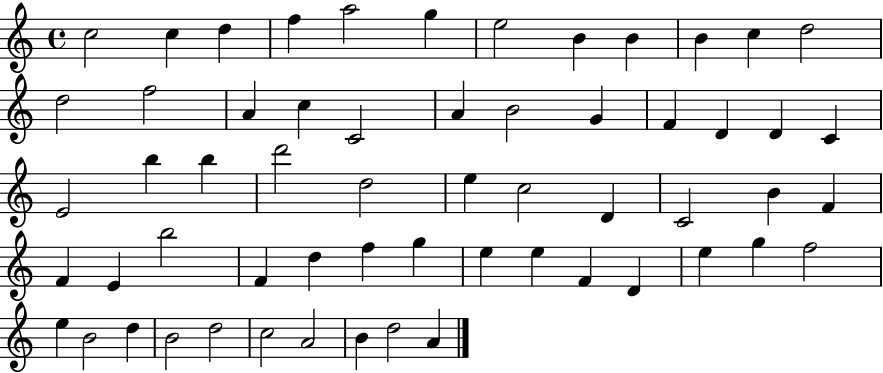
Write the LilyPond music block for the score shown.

{
  \clef treble
  \time 4/4
  \defaultTimeSignature
  \key c \major
  c''2 c''4 d''4 | f''4 a''2 g''4 | e''2 b'4 b'4 | b'4 c''4 d''2 | \break d''2 f''2 | a'4 c''4 c'2 | a'4 b'2 g'4 | f'4 d'4 d'4 c'4 | \break e'2 b''4 b''4 | d'''2 d''2 | e''4 c''2 d'4 | c'2 b'4 f'4 | \break f'4 e'4 b''2 | f'4 d''4 f''4 g''4 | e''4 e''4 f'4 d'4 | e''4 g''4 f''2 | \break e''4 b'2 d''4 | b'2 d''2 | c''2 a'2 | b'4 d''2 a'4 | \break \bar "|."
}